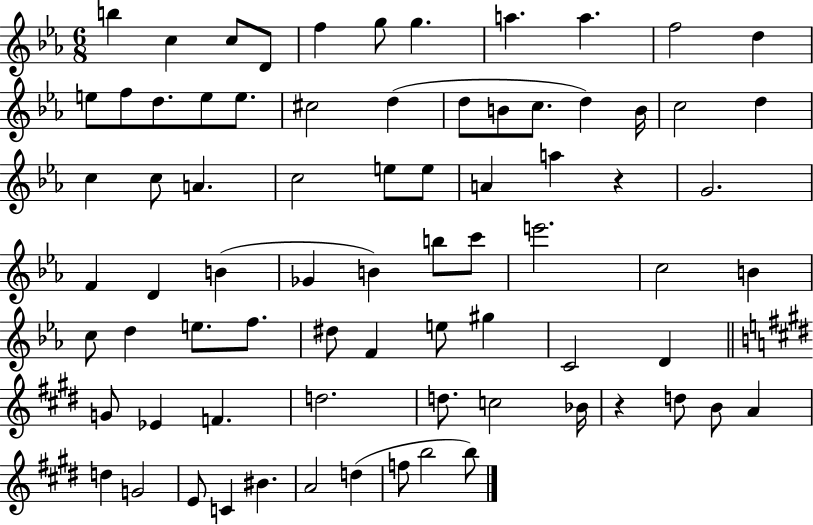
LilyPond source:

{
  \clef treble
  \numericTimeSignature
  \time 6/8
  \key ees \major
  b''4 c''4 c''8 d'8 | f''4 g''8 g''4. | a''4. a''4. | f''2 d''4 | \break e''8 f''8 d''8. e''8 e''8. | cis''2 d''4( | d''8 b'8 c''8. d''4) b'16 | c''2 d''4 | \break c''4 c''8 a'4. | c''2 e''8 e''8 | a'4 a''4 r4 | g'2. | \break f'4 d'4 b'4( | ges'4 b'4) b''8 c'''8 | e'''2. | c''2 b'4 | \break c''8 d''4 e''8. f''8. | dis''8 f'4 e''8 gis''4 | c'2 d'4 | \bar "||" \break \key e \major g'8 ees'4 f'4. | d''2. | d''8. c''2 bes'16 | r4 d''8 b'8 a'4 | \break d''4 g'2 | e'8 c'4 bis'4. | a'2 d''4( | f''8 b''2 b''8) | \break \bar "|."
}